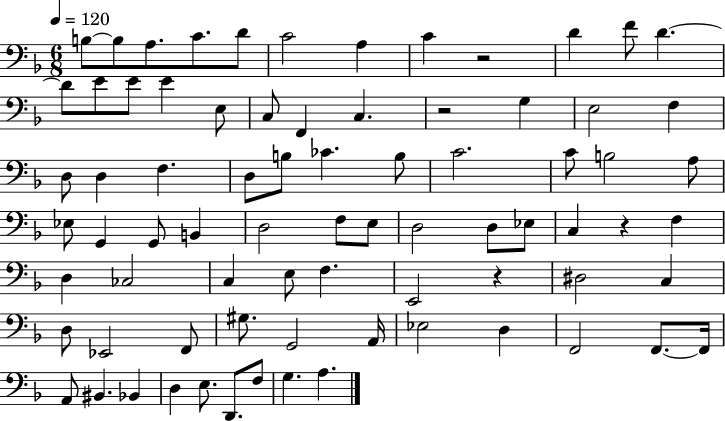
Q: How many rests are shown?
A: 4